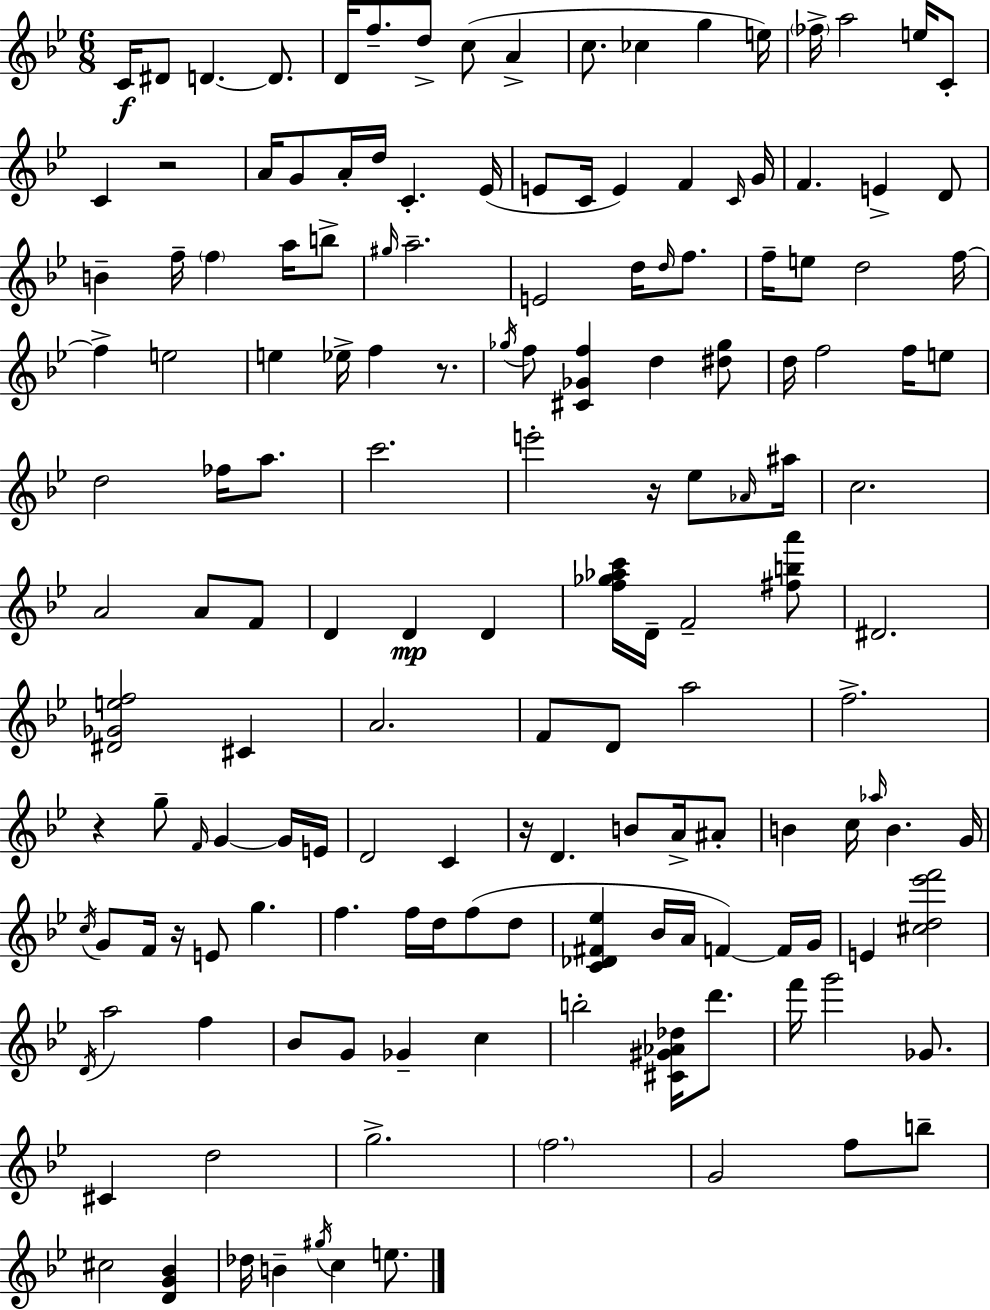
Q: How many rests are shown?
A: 6